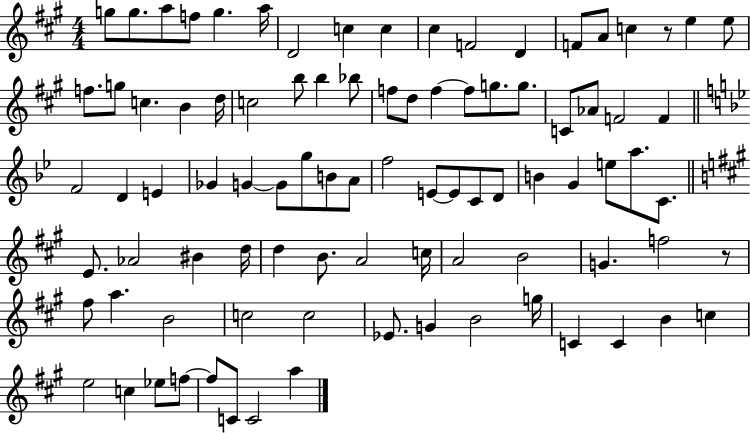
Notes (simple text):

G5/e G5/e. A5/e F5/e G5/q. A5/s D4/h C5/q C5/q C#5/q F4/h D4/q F4/e A4/e C5/q R/e E5/q E5/e F5/e. G5/e C5/q. B4/q D5/s C5/h B5/e B5/q Bb5/e F5/e D5/e F5/q F5/e G5/e. G5/e. C4/e Ab4/e F4/h F4/q F4/h D4/q E4/q Gb4/q G4/q G4/e G5/e B4/e A4/e F5/h E4/e E4/e C4/e D4/e B4/q G4/q E5/e A5/e. C4/e. E4/e. Ab4/h B#4/q D5/s D5/q B4/e. A4/h C5/s A4/h B4/h G4/q. F5/h R/e F#5/e A5/q. B4/h C5/h C5/h Eb4/e. G4/q B4/h G5/s C4/q C4/q B4/q C5/q E5/h C5/q Eb5/e F5/e F5/e C4/e C4/h A5/q